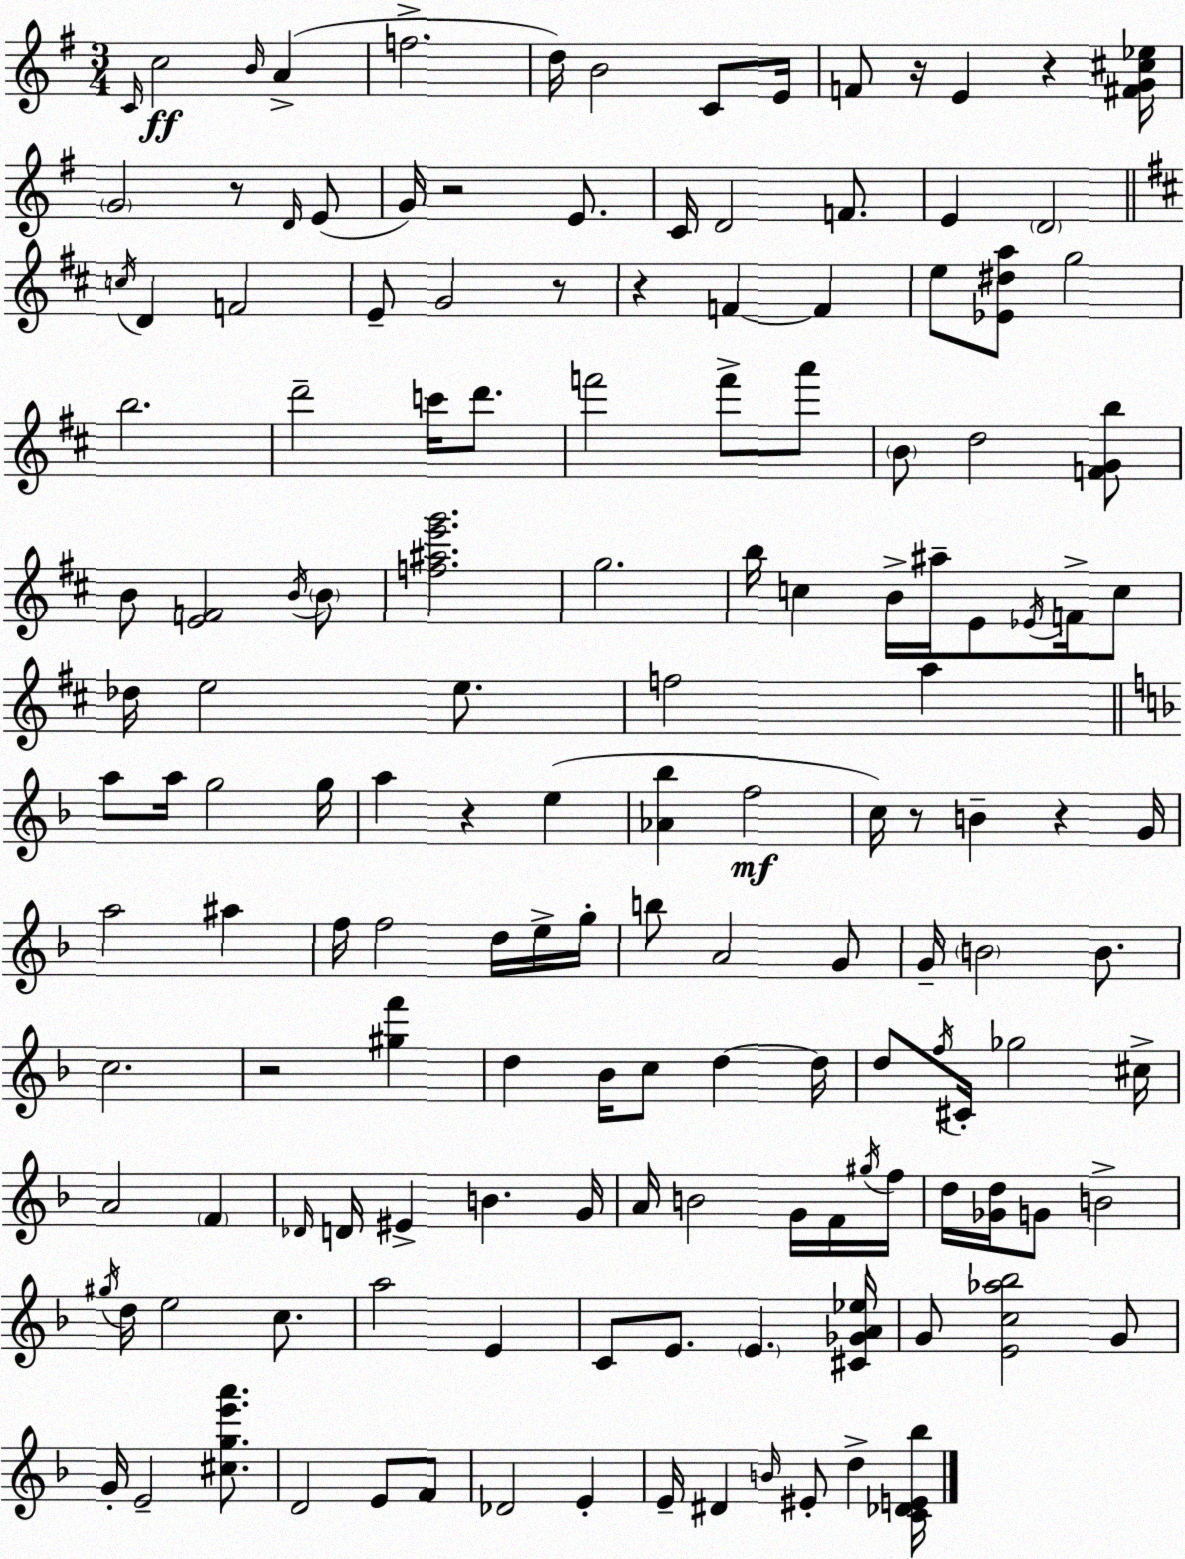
X:1
T:
M:3/4
L:1/8
K:Em
{C/2} !ff!c4 {B/2} (!accent!A2 | !accent!=f6 | d/2) B4 C E/2 | =F z/2 E2 z2 [^FG^c_e]/2 |
G4 z {D/2} (E | G/2) z4 E3/2 | C/2 D4 =F3/2 | E2 D4 ||
K:D
{/=c/2} D2 =F4 | !tenuto!E G4 z | z2 =F2- =F2 | e [_E^da] g4 |
b6 | !tenuto!d'4 =c'/2 d'3/2 | =f'4 !accent!=f' a' | B d4 [=FGb] |
B [E=F]4 {/B/2} B | [=f^ae'g']6 | g6 | b/2 =c2 !accent!B/2 !tenuto!^a/2 E {/_E/2} !accent!=F/2 =c |
_d/2 e4 e3/2 | =f4 a2 ||
K:Dm
a a/2 g4 g/2 | a2 z2 (e2 | [_Ab]2 !mf!f4 | c/2) z !tenuto!=B2 z2 G/2 |
a4 ^a2 | f/2 f4 d/2 !accent!e/2 .g/2 | =b A4 G | !tenuto!G/2 =B4 =B3/2 |
c6 | z4 [^gf']2 | d2 B/2 c d2- d/2 | d {/f/2} .^C/2 _g4 !accent!^c/2 |
A4 F2 | {_D/2} =D/2 !accent!^E2 =B3 G/2 | A/2 =B4 G/2 F/2 {/^g/2} f/2 | d/2 [_Gd]/2 =G !accent!=B4 |
{/^g/2} d/2 e4 c3/2 | a4 E2 | C E3/2 E3 [^C_GA_e]/2 | G [Ec_ab]4 G |
.G/2 !tenuto!E4 [^cge'a']3/2 | D4 E F | _D4 .E2 | !tenuto!E/2 ^D2 {=B/2} .^E !accent!=d2 [C_D=E_b]/2 |]